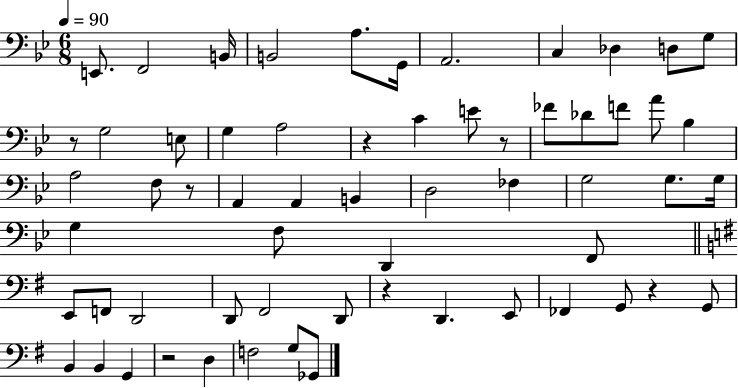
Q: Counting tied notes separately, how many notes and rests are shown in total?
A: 61